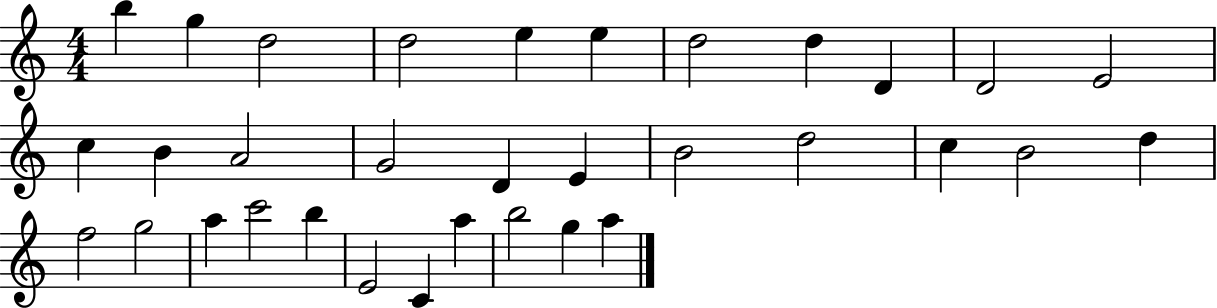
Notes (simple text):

B5/q G5/q D5/h D5/h E5/q E5/q D5/h D5/q D4/q D4/h E4/h C5/q B4/q A4/h G4/h D4/q E4/q B4/h D5/h C5/q B4/h D5/q F5/h G5/h A5/q C6/h B5/q E4/h C4/q A5/q B5/h G5/q A5/q